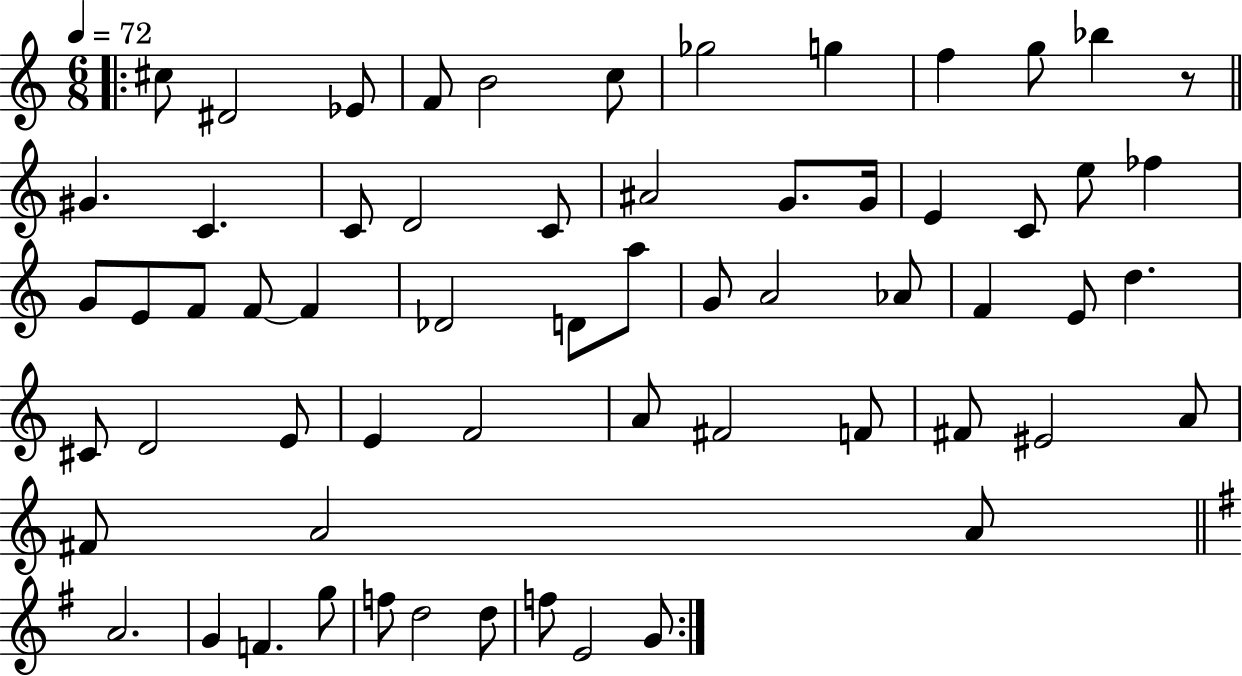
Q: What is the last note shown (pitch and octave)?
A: G4